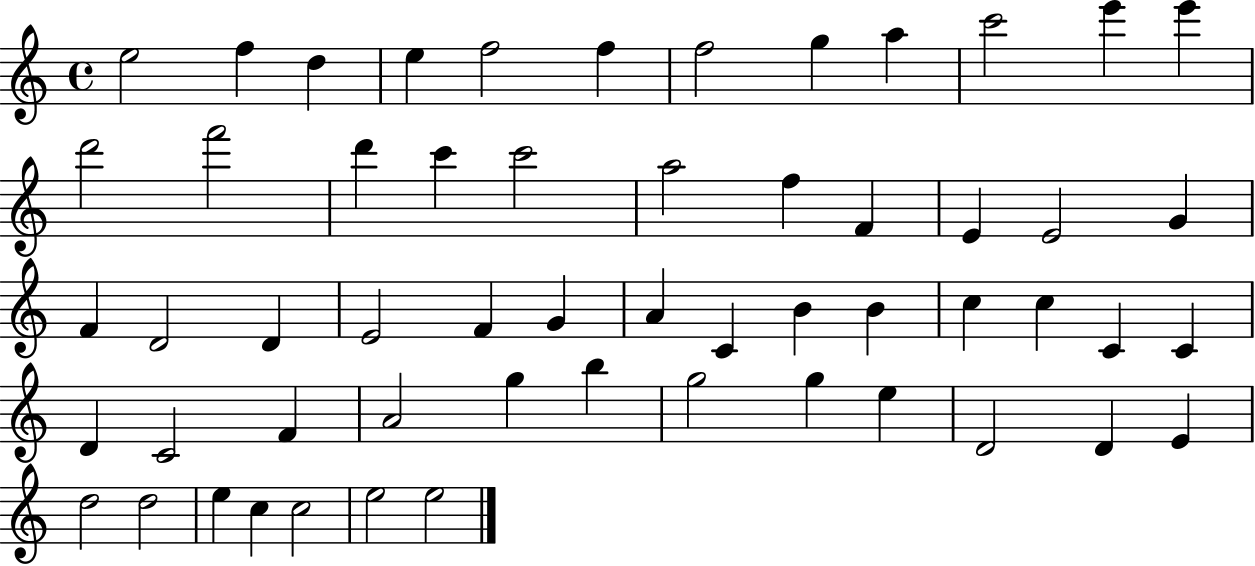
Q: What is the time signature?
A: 4/4